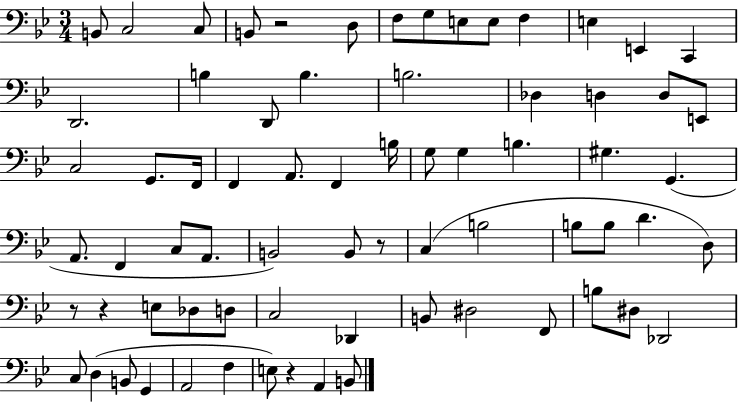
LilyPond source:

{
  \clef bass
  \numericTimeSignature
  \time 3/4
  \key bes \major
  b,8 c2 c8 | b,8 r2 d8 | f8 g8 e8 e8 f4 | e4 e,4 c,4 | \break d,2. | b4 d,8 b4. | b2. | des4 d4 d8 e,8 | \break c2 g,8. f,16 | f,4 a,8. f,4 b16 | g8 g4 b4. | gis4. g,4.( | \break a,8. f,4 c8 a,8. | b,2) b,8 r8 | c4( b2 | b8 b8 d'4. d8) | \break r8 r4 e8 des8 d8 | c2 des,4 | b,8 dis2 f,8 | b8 dis8 des,2 | \break c8 d4( b,8 g,4 | a,2 f4 | e8) r4 a,4 b,8 | \bar "|."
}